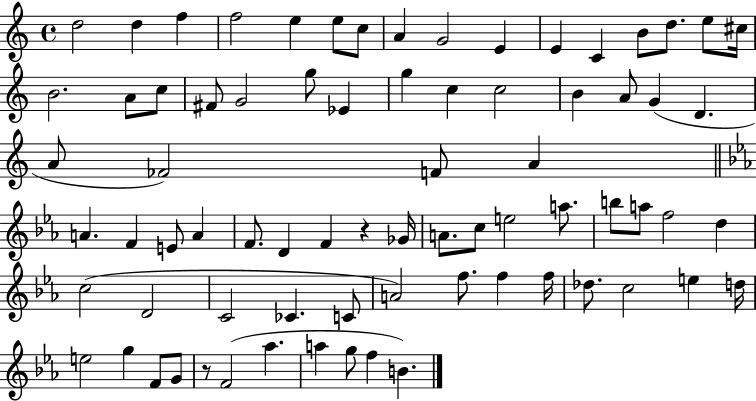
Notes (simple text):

D5/h D5/q F5/q F5/h E5/q E5/e C5/e A4/q G4/h E4/q E4/q C4/q B4/e D5/e. E5/e C#5/s B4/h. A4/e C5/e F#4/e G4/h G5/e Eb4/q G5/q C5/q C5/h B4/q A4/e G4/q D4/q. A4/e Fb4/h F4/e A4/q A4/q. F4/q E4/e A4/q F4/e. D4/q F4/q R/q Gb4/s A4/e. C5/e E5/h A5/e. B5/e A5/e F5/h D5/q C5/h D4/h C4/h Cb4/q. C4/e A4/h F5/e. F5/q F5/s Db5/e. C5/h E5/q D5/s E5/h G5/q F4/e G4/e R/e F4/h Ab5/q. A5/q G5/e F5/q B4/q.